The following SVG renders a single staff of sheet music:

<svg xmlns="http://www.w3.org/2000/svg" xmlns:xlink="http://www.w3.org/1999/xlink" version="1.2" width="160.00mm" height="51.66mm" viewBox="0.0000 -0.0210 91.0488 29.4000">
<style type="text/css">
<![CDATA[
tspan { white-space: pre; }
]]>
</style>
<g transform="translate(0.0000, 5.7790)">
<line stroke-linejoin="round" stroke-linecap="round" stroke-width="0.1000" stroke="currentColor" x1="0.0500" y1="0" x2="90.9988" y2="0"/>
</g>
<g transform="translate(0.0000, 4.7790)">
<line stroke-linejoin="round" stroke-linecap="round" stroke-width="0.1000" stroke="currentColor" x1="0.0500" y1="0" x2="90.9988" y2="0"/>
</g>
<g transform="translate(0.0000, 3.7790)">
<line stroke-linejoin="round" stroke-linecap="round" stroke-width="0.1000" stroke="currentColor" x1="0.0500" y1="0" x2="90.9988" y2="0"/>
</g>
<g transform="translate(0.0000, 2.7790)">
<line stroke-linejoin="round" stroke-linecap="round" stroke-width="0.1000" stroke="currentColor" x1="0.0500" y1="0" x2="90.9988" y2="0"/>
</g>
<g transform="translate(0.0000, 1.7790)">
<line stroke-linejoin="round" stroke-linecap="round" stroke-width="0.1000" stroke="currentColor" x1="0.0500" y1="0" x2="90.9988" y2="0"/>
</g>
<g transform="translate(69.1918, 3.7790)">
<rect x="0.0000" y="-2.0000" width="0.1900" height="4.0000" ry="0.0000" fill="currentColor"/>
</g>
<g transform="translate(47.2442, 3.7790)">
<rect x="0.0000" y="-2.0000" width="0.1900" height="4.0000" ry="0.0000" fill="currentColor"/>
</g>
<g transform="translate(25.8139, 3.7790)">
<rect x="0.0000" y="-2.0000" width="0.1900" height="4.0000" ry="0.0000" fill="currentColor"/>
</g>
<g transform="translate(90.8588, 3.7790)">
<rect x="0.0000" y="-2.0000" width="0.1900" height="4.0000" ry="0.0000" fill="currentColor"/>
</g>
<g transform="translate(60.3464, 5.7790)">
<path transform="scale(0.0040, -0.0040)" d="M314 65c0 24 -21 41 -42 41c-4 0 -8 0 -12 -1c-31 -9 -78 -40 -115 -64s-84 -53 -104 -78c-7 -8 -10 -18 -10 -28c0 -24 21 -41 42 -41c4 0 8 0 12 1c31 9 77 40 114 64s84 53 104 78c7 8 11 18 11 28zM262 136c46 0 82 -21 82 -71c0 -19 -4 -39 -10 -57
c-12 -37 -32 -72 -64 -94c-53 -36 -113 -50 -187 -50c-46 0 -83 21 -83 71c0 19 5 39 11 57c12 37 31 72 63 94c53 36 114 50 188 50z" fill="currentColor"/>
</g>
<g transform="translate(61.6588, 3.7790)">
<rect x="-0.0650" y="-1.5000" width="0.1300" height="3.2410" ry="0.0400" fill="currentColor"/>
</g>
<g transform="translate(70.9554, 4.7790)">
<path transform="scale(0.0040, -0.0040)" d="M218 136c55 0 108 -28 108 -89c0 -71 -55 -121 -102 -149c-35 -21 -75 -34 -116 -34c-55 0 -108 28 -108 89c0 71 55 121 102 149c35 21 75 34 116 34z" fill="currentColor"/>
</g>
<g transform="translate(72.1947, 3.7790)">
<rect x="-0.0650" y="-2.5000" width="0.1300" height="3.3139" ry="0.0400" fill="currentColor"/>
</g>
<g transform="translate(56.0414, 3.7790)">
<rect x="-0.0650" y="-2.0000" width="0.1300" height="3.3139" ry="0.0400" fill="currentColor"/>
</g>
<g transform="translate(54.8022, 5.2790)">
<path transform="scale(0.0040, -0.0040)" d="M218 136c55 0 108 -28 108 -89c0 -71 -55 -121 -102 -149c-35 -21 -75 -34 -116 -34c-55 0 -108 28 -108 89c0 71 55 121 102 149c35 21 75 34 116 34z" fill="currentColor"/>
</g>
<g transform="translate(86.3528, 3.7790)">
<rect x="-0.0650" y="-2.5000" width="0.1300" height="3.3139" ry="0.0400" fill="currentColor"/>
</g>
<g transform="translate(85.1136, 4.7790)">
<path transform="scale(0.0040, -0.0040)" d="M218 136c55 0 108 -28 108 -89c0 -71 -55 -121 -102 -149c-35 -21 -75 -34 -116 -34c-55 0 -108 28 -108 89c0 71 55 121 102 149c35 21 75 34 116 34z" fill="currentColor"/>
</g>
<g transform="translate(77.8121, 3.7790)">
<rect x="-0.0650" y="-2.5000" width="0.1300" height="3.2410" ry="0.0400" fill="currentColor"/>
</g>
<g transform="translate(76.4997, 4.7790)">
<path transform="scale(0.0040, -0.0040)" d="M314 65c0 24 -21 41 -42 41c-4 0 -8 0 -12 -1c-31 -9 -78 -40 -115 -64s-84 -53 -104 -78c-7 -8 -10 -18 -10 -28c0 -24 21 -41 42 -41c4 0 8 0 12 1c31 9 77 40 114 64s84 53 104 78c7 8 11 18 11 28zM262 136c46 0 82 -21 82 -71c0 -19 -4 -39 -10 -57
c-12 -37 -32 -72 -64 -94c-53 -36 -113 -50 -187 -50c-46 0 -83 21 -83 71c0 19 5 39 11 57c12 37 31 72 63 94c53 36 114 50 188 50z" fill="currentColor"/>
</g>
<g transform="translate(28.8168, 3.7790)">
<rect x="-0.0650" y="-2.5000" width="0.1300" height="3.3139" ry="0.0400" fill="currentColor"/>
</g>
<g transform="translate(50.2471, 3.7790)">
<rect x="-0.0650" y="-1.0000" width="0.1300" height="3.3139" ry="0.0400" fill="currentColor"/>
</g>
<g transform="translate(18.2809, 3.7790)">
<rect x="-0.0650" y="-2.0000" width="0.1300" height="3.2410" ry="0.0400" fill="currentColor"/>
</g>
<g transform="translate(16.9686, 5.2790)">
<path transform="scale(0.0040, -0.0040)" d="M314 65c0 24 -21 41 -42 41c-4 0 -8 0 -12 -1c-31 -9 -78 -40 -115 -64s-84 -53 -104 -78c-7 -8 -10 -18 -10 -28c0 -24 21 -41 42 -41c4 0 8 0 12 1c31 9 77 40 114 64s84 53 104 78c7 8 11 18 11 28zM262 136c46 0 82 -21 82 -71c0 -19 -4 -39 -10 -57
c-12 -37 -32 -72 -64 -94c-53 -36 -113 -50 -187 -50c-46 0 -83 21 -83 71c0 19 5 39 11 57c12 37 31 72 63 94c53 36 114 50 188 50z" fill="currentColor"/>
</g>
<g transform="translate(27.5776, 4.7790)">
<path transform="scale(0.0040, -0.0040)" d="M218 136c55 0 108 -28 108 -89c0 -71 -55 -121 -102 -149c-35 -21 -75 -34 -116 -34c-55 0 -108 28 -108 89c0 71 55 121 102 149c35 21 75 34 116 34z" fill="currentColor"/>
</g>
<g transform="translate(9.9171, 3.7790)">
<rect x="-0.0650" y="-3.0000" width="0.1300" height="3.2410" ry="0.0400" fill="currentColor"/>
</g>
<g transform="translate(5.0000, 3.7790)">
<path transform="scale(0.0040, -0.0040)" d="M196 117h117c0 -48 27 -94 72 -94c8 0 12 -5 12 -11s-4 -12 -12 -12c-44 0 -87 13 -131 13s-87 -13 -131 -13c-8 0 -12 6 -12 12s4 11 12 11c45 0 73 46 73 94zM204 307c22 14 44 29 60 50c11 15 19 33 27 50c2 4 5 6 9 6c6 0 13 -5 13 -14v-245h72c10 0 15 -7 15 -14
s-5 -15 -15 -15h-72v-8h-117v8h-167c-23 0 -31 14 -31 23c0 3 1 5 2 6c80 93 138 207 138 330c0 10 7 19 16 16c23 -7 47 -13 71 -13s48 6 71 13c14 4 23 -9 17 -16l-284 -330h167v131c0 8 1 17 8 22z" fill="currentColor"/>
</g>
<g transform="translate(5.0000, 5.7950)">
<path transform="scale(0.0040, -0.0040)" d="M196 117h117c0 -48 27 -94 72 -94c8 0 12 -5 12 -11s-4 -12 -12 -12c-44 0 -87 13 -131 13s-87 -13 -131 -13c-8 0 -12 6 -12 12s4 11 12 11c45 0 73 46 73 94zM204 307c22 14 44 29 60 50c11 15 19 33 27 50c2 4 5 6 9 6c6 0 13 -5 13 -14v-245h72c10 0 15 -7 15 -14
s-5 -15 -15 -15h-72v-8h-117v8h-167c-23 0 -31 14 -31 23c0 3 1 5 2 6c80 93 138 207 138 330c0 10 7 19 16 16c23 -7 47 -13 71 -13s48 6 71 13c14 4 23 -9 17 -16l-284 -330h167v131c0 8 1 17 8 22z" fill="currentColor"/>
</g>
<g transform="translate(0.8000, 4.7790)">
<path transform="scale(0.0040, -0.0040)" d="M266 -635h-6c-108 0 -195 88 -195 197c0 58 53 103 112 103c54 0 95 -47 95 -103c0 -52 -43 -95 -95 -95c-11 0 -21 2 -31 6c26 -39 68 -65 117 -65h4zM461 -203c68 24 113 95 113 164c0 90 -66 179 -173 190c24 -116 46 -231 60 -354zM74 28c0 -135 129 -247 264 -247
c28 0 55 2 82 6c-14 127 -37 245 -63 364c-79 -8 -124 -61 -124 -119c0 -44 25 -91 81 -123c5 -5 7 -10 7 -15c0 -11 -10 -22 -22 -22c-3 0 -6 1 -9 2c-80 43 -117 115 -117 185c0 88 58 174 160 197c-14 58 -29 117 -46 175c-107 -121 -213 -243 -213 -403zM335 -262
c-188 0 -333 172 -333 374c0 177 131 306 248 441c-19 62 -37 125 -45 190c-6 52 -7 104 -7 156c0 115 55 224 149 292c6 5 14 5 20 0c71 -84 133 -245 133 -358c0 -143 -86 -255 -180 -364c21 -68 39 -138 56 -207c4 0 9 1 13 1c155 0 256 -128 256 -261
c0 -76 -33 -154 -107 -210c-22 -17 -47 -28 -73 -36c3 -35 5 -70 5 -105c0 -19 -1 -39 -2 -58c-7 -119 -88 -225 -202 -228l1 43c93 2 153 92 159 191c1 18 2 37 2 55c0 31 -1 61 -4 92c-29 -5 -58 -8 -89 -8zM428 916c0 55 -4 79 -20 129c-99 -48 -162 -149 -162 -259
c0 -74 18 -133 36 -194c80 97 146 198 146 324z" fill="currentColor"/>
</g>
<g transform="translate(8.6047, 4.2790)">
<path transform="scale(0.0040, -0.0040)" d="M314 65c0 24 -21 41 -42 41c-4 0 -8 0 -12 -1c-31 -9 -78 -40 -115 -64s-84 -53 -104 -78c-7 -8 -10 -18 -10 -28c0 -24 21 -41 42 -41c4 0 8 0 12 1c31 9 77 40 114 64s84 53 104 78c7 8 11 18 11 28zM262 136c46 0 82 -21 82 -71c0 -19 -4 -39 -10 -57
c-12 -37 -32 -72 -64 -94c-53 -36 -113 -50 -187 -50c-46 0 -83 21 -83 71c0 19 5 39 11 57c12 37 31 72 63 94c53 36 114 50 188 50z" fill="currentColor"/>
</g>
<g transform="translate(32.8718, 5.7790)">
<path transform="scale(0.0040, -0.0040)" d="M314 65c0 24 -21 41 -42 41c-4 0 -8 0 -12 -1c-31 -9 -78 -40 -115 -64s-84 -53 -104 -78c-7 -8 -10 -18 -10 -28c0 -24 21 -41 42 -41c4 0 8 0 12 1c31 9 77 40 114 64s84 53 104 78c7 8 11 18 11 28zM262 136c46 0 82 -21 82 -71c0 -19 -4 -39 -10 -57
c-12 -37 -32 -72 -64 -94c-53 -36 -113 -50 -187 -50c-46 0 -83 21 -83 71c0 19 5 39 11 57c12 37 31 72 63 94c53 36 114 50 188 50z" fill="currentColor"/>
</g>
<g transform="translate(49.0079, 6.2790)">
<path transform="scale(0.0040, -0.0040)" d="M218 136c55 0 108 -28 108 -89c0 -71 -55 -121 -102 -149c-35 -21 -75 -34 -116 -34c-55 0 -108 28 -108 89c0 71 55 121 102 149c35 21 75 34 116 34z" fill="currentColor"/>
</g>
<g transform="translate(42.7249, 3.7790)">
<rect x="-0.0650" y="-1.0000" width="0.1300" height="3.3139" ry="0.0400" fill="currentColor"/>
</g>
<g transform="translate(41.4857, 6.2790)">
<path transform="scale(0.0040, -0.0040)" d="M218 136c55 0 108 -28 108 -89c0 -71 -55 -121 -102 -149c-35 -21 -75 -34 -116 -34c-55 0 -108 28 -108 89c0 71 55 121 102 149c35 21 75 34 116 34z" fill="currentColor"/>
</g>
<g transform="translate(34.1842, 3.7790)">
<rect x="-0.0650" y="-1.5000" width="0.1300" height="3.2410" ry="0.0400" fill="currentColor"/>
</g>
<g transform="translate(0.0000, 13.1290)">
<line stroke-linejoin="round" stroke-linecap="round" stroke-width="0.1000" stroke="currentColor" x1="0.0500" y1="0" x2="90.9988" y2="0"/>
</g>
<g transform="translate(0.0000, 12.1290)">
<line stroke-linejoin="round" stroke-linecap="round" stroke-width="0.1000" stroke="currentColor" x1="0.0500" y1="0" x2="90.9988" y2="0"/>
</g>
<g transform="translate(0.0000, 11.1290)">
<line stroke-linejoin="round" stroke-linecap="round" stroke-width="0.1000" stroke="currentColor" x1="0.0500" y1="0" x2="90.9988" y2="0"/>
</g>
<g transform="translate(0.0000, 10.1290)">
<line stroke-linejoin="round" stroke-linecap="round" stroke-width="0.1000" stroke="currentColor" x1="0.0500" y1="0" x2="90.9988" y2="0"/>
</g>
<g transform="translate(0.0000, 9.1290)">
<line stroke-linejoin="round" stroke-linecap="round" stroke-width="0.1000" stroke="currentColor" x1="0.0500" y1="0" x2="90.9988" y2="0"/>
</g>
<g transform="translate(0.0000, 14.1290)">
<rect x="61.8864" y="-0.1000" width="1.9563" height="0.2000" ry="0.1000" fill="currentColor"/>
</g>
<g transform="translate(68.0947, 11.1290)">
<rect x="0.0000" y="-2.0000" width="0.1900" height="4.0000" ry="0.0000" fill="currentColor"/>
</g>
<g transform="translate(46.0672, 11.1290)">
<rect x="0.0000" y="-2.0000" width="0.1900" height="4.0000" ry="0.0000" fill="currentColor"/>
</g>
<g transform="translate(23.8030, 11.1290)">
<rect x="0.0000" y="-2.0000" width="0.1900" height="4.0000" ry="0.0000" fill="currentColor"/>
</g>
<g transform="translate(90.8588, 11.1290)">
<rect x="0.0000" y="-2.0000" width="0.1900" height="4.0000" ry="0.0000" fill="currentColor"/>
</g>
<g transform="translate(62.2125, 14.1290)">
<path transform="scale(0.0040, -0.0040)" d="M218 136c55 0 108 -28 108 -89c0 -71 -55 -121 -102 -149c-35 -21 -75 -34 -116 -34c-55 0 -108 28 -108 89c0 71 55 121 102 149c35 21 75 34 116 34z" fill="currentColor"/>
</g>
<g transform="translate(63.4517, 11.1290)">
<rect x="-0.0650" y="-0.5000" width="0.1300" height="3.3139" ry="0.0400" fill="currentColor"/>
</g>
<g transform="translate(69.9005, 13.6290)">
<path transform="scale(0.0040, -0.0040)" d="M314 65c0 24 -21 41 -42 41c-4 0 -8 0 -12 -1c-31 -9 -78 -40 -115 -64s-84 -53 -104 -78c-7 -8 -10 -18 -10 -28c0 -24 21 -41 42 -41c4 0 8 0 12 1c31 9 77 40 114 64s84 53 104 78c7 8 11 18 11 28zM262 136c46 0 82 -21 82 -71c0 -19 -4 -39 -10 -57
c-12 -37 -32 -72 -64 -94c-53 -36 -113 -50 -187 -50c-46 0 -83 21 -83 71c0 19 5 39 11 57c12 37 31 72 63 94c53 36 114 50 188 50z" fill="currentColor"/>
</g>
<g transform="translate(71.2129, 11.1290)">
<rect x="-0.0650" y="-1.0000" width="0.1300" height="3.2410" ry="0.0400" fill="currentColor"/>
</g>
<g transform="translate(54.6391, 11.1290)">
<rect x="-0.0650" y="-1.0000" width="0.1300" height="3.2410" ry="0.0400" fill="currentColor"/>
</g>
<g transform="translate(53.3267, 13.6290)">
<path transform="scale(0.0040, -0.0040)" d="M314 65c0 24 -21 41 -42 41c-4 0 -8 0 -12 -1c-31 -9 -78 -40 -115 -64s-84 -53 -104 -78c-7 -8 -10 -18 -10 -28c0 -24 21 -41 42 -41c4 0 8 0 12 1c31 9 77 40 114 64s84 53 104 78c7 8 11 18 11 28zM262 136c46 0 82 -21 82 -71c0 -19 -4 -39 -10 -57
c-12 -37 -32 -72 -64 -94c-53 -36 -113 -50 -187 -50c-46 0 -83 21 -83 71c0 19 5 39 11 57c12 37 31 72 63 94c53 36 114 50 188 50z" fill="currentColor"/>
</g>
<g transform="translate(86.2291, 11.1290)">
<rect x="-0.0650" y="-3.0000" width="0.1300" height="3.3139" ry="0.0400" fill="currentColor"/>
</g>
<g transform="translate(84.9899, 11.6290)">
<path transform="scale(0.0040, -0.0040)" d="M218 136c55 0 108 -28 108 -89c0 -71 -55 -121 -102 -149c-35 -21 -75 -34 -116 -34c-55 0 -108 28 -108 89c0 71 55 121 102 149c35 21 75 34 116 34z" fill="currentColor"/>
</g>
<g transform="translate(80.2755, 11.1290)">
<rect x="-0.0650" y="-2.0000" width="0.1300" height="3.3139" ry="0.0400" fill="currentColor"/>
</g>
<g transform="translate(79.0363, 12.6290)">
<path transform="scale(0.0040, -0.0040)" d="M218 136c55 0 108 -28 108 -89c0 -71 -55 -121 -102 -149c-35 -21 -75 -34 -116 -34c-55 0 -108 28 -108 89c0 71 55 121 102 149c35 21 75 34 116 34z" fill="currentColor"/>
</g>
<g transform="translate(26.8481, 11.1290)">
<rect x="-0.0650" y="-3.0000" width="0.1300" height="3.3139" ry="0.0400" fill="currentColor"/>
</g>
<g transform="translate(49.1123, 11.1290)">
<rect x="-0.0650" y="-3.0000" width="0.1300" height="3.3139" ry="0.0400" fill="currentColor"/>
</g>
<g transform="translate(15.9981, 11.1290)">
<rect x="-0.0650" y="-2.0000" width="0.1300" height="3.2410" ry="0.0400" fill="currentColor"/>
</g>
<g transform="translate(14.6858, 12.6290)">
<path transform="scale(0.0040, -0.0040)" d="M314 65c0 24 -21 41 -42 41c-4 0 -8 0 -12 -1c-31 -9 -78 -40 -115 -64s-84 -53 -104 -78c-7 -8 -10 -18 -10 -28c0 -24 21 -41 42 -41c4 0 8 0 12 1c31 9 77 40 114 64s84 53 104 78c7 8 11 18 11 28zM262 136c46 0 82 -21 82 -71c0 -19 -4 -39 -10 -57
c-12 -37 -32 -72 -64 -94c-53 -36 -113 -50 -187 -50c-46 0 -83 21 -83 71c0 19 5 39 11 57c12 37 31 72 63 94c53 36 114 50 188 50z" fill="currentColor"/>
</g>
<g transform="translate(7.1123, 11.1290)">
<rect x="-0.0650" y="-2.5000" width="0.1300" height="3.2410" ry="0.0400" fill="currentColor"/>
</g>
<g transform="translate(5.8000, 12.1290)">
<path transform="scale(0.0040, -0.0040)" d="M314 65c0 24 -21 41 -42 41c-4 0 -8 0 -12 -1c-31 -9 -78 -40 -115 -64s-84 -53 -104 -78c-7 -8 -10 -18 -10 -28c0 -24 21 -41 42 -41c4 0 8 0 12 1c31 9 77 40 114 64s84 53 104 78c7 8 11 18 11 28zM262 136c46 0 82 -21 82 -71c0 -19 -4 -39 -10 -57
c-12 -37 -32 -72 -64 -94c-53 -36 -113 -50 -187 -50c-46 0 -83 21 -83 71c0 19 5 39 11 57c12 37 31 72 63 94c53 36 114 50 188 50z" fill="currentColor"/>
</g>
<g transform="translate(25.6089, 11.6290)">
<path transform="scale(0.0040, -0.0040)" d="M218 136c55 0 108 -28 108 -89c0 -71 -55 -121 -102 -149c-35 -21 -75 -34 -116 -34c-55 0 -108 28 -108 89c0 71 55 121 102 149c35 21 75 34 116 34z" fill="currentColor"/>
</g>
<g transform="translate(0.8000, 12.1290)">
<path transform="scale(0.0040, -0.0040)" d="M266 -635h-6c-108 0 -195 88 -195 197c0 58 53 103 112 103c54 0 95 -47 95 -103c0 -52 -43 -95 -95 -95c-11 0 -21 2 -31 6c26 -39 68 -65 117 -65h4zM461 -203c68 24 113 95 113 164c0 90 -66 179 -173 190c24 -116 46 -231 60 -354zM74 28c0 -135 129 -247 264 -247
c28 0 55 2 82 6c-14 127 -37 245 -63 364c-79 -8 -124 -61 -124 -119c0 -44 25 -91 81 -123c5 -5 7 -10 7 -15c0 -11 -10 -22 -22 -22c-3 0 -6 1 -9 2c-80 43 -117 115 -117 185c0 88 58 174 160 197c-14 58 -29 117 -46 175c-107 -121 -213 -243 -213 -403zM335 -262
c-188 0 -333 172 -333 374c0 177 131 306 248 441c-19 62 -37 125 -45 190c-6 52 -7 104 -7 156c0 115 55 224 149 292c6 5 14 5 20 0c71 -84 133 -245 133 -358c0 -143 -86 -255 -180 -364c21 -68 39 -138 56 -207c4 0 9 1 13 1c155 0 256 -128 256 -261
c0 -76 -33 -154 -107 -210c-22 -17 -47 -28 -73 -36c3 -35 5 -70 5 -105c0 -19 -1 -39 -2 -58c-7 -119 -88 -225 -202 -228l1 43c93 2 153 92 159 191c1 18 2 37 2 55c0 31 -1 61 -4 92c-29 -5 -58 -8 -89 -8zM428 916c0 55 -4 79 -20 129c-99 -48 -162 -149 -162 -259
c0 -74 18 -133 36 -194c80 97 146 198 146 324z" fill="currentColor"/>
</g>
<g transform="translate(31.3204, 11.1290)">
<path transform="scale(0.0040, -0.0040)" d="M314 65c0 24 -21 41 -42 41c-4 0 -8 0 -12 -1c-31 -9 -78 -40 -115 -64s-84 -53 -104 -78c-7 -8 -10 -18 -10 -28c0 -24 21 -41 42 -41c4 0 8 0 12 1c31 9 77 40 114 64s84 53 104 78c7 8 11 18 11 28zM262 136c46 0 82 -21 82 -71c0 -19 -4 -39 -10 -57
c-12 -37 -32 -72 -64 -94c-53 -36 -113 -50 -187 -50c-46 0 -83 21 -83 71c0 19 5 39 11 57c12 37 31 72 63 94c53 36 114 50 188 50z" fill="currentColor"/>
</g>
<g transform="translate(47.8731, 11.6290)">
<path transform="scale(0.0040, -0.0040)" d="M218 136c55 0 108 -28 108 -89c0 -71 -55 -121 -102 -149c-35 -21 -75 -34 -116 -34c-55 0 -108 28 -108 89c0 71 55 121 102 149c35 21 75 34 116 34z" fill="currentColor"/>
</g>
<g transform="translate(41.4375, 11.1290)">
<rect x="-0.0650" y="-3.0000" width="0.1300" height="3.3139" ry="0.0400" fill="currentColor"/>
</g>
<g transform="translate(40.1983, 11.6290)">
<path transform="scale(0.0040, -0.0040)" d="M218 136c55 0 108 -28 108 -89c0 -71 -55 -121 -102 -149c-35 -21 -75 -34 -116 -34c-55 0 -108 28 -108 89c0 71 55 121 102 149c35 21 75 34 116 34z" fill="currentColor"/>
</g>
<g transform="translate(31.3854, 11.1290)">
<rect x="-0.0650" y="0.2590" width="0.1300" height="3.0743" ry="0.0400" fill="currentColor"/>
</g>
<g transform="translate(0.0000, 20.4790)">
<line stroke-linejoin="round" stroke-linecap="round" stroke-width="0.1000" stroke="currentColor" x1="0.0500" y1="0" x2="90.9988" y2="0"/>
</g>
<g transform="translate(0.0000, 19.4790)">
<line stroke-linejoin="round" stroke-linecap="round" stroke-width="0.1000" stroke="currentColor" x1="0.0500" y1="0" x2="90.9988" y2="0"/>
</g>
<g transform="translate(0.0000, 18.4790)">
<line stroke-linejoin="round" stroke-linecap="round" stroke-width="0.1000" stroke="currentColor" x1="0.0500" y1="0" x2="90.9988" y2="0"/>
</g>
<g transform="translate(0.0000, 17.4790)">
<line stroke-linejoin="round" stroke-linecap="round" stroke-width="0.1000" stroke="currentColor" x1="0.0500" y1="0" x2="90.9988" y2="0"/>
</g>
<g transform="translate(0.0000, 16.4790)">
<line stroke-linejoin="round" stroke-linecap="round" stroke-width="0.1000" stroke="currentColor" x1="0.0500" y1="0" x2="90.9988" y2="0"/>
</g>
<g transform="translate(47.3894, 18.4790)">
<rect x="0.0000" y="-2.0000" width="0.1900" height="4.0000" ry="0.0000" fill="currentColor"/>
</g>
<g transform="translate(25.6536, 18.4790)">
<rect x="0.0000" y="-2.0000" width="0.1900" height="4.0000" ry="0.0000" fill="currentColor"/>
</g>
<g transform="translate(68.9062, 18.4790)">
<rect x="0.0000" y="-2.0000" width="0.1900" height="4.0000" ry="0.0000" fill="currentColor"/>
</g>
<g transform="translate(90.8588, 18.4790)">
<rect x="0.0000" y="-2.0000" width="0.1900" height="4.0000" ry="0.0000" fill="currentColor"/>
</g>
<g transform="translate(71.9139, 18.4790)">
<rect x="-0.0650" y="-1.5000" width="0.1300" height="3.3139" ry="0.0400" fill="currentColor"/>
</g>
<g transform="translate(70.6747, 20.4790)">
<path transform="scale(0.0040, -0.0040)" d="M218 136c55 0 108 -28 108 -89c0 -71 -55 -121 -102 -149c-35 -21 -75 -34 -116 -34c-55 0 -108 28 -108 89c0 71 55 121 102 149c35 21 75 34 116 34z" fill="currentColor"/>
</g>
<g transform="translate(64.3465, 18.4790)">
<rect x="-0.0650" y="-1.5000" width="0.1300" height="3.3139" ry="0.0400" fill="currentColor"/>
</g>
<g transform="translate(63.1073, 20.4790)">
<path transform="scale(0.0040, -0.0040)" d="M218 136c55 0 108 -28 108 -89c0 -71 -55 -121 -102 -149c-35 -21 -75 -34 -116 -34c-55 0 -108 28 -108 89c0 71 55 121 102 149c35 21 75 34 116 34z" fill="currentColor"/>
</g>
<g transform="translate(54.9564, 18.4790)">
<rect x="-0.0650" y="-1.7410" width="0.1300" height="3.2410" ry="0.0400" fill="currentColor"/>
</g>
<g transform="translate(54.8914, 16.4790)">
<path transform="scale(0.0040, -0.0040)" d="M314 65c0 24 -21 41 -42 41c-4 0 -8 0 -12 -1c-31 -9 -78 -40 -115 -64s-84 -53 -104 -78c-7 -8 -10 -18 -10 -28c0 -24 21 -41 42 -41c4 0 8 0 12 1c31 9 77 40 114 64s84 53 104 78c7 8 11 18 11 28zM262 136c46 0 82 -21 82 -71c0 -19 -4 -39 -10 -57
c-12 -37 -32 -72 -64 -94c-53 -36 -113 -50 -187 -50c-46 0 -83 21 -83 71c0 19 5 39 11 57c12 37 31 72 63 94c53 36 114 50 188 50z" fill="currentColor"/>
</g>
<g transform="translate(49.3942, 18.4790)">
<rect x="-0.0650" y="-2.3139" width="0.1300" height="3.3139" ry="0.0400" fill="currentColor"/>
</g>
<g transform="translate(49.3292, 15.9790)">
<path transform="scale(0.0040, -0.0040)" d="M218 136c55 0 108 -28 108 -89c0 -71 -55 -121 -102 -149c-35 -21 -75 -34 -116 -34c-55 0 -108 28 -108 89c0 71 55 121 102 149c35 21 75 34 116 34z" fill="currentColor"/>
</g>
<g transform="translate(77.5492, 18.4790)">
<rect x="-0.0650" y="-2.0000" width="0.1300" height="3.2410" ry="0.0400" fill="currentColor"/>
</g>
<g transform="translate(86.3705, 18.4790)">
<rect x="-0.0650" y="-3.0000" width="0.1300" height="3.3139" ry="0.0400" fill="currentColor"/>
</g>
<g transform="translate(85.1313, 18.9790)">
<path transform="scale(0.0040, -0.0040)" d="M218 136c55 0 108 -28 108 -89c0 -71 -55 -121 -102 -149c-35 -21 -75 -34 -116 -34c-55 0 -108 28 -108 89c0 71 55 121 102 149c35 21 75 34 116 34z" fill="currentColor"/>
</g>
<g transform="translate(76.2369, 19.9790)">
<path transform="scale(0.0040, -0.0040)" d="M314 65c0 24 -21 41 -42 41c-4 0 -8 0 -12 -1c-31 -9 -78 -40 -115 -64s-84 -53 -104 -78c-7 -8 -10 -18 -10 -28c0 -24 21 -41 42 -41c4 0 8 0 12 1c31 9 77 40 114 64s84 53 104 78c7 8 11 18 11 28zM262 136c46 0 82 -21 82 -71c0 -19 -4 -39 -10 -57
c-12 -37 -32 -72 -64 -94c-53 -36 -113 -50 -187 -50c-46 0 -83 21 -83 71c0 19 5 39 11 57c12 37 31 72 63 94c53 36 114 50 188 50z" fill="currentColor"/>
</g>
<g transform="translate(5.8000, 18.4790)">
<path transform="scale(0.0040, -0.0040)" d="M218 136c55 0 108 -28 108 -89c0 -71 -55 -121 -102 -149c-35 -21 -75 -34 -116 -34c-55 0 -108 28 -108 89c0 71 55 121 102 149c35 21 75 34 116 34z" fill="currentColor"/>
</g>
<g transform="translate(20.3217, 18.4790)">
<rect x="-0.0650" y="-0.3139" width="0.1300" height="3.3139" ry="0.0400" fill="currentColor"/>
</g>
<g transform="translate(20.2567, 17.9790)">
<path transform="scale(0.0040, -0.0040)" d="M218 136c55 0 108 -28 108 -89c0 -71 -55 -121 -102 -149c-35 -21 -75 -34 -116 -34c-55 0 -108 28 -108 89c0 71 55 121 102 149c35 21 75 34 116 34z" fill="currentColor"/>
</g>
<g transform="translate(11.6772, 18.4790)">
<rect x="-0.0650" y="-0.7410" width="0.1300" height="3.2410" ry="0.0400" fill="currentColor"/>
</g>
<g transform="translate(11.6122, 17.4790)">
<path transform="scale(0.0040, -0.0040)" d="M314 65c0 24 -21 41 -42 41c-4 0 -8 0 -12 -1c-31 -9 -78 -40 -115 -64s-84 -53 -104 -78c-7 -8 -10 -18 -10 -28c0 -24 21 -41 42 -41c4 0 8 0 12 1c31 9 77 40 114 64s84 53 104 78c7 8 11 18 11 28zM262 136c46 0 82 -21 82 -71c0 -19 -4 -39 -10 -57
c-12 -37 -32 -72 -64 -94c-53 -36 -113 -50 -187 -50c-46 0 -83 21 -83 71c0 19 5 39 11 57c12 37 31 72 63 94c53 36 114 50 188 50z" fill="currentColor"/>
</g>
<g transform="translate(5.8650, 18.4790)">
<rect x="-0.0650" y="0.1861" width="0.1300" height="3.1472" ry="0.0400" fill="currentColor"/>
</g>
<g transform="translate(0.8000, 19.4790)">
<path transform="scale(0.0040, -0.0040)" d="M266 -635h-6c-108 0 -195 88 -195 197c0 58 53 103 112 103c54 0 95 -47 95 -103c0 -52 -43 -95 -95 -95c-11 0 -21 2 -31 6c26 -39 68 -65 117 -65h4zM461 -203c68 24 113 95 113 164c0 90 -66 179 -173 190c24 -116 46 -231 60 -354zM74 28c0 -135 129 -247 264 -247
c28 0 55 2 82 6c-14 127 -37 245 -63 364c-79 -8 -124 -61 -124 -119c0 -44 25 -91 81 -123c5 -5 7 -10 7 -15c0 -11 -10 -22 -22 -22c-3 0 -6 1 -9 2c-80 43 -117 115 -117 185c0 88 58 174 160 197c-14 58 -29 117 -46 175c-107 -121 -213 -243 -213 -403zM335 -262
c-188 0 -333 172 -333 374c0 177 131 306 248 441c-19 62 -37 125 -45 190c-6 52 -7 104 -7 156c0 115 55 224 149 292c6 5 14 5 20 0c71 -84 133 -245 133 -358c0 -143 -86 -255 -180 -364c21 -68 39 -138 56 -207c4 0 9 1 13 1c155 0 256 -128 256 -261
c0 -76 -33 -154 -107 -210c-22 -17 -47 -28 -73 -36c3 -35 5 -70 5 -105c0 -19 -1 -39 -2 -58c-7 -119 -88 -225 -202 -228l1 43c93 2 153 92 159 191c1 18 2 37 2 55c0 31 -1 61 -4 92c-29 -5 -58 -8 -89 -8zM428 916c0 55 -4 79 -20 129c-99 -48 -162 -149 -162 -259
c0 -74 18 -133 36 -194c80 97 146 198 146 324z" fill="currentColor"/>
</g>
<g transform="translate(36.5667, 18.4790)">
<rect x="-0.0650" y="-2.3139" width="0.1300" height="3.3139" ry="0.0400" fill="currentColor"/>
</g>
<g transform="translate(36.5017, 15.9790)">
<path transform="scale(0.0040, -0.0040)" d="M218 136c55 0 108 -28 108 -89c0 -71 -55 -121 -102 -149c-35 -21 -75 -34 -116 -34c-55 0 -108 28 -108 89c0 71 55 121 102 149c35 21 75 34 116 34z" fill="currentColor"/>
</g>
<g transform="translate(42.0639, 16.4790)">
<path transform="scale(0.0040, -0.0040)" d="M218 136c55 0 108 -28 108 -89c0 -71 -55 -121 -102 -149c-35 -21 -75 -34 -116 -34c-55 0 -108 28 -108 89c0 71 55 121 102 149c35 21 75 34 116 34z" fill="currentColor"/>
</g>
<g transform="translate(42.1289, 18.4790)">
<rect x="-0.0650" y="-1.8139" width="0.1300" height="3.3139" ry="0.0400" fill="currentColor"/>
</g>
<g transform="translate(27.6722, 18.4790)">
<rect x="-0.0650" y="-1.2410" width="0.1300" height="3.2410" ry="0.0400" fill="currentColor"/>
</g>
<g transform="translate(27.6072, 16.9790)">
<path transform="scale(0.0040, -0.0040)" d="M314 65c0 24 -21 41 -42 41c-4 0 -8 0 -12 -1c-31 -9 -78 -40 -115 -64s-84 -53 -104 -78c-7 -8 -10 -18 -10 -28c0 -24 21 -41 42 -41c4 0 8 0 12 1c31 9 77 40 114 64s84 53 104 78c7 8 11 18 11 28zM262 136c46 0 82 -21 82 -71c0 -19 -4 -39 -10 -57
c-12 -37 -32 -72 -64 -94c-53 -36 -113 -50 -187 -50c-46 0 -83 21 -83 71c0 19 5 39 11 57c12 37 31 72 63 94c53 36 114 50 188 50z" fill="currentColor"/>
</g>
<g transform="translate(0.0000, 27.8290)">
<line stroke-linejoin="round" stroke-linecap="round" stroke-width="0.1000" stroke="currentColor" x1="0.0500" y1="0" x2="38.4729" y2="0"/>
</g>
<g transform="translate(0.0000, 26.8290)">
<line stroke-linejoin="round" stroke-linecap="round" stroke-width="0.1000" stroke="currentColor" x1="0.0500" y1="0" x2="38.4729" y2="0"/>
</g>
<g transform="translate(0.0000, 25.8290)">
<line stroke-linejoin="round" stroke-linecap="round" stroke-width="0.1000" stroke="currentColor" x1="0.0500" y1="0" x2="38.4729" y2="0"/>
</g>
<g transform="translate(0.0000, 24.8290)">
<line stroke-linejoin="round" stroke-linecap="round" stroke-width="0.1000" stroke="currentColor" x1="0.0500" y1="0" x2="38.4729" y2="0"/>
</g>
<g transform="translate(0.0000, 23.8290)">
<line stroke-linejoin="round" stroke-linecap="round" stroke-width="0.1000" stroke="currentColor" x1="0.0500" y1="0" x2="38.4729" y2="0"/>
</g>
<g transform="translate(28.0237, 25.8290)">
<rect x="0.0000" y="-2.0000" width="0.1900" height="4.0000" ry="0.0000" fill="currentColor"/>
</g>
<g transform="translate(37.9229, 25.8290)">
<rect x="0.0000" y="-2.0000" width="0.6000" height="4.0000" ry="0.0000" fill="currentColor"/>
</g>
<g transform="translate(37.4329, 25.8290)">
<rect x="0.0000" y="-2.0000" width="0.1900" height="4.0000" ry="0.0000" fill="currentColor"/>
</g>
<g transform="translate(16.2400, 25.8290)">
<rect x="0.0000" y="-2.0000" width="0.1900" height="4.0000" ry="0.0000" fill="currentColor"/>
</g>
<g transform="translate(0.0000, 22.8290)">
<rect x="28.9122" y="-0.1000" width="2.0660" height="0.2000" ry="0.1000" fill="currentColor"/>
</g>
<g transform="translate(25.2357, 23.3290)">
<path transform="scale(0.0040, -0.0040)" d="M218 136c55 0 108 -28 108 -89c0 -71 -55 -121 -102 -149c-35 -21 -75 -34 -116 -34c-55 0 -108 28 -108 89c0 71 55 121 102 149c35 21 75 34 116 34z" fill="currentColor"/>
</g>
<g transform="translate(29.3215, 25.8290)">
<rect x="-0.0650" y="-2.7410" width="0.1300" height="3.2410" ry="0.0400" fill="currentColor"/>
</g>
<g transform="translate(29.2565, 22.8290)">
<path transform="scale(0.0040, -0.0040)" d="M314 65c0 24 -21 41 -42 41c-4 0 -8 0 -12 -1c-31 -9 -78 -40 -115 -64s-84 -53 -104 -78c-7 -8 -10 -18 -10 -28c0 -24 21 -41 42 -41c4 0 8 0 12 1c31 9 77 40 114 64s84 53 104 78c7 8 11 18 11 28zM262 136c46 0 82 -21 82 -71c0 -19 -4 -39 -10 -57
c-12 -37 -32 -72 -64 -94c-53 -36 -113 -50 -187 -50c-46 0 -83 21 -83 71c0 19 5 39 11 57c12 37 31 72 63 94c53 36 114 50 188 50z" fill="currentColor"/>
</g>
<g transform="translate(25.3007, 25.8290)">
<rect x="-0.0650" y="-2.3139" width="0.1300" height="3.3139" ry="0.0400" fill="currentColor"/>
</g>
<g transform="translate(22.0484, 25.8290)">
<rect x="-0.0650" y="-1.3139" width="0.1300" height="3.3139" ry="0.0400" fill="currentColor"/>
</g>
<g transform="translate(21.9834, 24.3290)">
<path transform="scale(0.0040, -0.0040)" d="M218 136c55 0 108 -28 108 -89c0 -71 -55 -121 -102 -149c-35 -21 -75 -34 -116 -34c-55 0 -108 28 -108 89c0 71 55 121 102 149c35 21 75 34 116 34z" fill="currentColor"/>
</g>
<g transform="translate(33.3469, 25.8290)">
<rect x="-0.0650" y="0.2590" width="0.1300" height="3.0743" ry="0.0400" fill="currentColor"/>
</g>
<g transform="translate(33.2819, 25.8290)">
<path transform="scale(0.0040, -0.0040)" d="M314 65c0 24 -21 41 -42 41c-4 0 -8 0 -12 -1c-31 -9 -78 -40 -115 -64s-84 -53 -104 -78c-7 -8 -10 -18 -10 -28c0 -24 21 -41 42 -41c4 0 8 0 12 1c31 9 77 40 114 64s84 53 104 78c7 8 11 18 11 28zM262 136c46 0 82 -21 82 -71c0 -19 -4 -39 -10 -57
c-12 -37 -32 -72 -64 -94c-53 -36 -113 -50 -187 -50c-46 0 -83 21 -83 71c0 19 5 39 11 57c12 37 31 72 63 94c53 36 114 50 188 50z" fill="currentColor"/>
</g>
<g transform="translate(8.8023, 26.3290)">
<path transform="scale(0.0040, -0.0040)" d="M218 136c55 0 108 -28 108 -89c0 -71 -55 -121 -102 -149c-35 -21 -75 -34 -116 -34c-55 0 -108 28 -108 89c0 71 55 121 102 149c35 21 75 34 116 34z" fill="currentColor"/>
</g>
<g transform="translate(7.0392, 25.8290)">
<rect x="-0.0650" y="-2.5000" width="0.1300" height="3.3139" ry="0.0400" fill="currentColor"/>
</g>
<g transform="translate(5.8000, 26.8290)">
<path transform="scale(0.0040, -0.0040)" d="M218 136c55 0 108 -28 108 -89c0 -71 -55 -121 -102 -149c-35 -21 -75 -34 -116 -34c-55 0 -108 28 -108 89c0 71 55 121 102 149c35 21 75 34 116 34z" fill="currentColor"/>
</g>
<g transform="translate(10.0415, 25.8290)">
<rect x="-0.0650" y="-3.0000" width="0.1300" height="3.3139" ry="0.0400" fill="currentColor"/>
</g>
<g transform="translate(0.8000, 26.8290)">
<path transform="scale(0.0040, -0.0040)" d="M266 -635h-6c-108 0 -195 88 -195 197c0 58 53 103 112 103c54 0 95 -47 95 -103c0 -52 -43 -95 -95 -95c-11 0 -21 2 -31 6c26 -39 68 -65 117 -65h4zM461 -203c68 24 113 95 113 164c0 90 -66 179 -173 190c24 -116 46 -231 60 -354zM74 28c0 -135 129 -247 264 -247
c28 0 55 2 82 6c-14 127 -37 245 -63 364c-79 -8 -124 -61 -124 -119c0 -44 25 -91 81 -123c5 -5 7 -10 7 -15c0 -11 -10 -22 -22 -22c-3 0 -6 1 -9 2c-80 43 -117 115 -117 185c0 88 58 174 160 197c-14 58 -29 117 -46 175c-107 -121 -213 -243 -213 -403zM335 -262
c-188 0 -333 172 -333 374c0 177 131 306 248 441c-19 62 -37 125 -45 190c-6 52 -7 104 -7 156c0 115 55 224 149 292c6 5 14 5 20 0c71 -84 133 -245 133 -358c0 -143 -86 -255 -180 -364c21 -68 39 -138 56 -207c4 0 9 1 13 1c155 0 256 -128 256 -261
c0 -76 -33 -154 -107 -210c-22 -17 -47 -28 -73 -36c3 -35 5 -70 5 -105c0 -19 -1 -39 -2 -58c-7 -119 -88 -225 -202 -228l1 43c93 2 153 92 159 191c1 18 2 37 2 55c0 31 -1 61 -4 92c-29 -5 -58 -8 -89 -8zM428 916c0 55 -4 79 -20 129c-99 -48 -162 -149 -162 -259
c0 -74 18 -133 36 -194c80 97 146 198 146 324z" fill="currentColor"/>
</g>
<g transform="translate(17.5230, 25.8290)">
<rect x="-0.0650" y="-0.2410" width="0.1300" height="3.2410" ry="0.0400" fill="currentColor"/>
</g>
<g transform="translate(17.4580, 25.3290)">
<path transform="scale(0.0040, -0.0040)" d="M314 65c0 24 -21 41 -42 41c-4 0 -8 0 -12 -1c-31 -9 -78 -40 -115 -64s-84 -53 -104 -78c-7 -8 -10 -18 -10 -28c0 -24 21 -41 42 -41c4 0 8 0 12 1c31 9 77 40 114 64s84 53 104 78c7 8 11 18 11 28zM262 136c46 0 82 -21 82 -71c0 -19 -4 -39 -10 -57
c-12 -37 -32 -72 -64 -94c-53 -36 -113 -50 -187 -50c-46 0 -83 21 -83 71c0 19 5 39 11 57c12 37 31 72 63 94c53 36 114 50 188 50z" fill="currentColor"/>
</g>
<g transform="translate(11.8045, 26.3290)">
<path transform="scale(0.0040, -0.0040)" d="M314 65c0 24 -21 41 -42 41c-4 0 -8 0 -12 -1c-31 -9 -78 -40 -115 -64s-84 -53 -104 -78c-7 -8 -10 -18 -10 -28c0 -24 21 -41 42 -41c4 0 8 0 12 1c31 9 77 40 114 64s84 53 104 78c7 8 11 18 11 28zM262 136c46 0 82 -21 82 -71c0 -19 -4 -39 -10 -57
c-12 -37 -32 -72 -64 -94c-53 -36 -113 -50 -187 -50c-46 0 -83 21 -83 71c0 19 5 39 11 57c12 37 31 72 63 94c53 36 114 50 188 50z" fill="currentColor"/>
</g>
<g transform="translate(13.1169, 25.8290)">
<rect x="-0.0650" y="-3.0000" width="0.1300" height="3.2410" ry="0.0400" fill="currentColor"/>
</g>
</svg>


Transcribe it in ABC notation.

X:1
T:
M:4/4
L:1/8
K:C
A4 F4 | G2 E4 D2 | D2 F2 E4 | G2 G4 G2 |
G4 F4 | A2 B4 A2 | A2 D4 C2 | D4 F2 A2 |
B2 d4 c2 | e4 g2 f2 | g2 f4 E2 | E2 F4 A2 |
G2 A2 A4 | c4 e2 g2 | a4 B4 |]